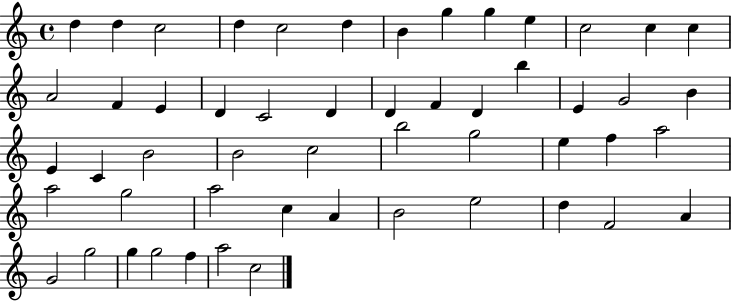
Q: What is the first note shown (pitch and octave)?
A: D5